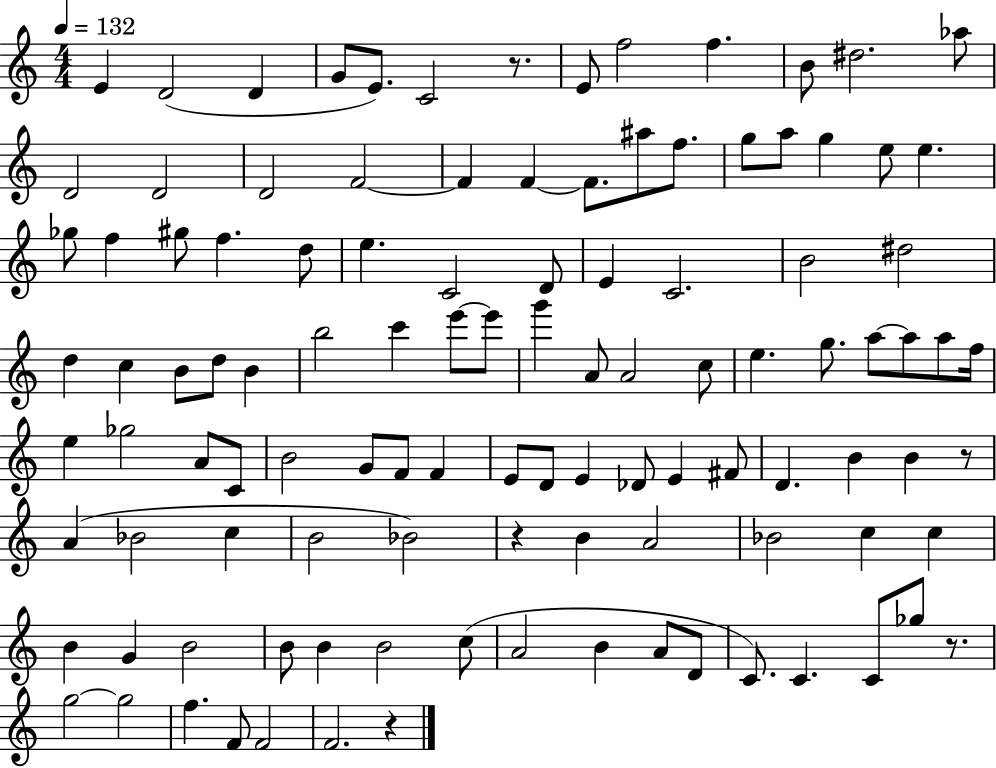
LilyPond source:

{
  \clef treble
  \numericTimeSignature
  \time 4/4
  \key c \major
  \tempo 4 = 132
  e'4 d'2( d'4 | g'8 e'8.) c'2 r8. | e'8 f''2 f''4. | b'8 dis''2. aes''8 | \break d'2 d'2 | d'2 f'2~ | f'4 f'4~ f'8. ais''8 f''8. | g''8 a''8 g''4 e''8 e''4. | \break ges''8 f''4 gis''8 f''4. d''8 | e''4. c'2 d'8 | e'4 c'2. | b'2 dis''2 | \break d''4 c''4 b'8 d''8 b'4 | b''2 c'''4 e'''8~ e'''8 | g'''4 a'8 a'2 c''8 | e''4. g''8. a''8~ a''8 a''8 f''16 | \break e''4 ges''2 a'8 c'8 | b'2 g'8 f'8 f'4 | e'8 d'8 e'4 des'8 e'4 fis'8 | d'4. b'4 b'4 r8 | \break a'4( bes'2 c''4 | b'2 bes'2) | r4 b'4 a'2 | bes'2 c''4 c''4 | \break b'4 g'4 b'2 | b'8 b'4 b'2 c''8( | a'2 b'4 a'8 d'8 | c'8.) c'4. c'8 ges''8 r8. | \break g''2~ g''2 | f''4. f'8 f'2 | f'2. r4 | \bar "|."
}